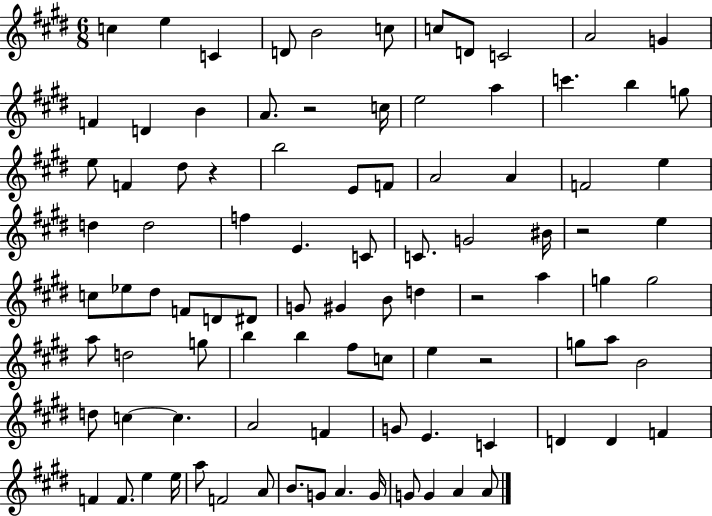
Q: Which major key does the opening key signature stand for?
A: E major